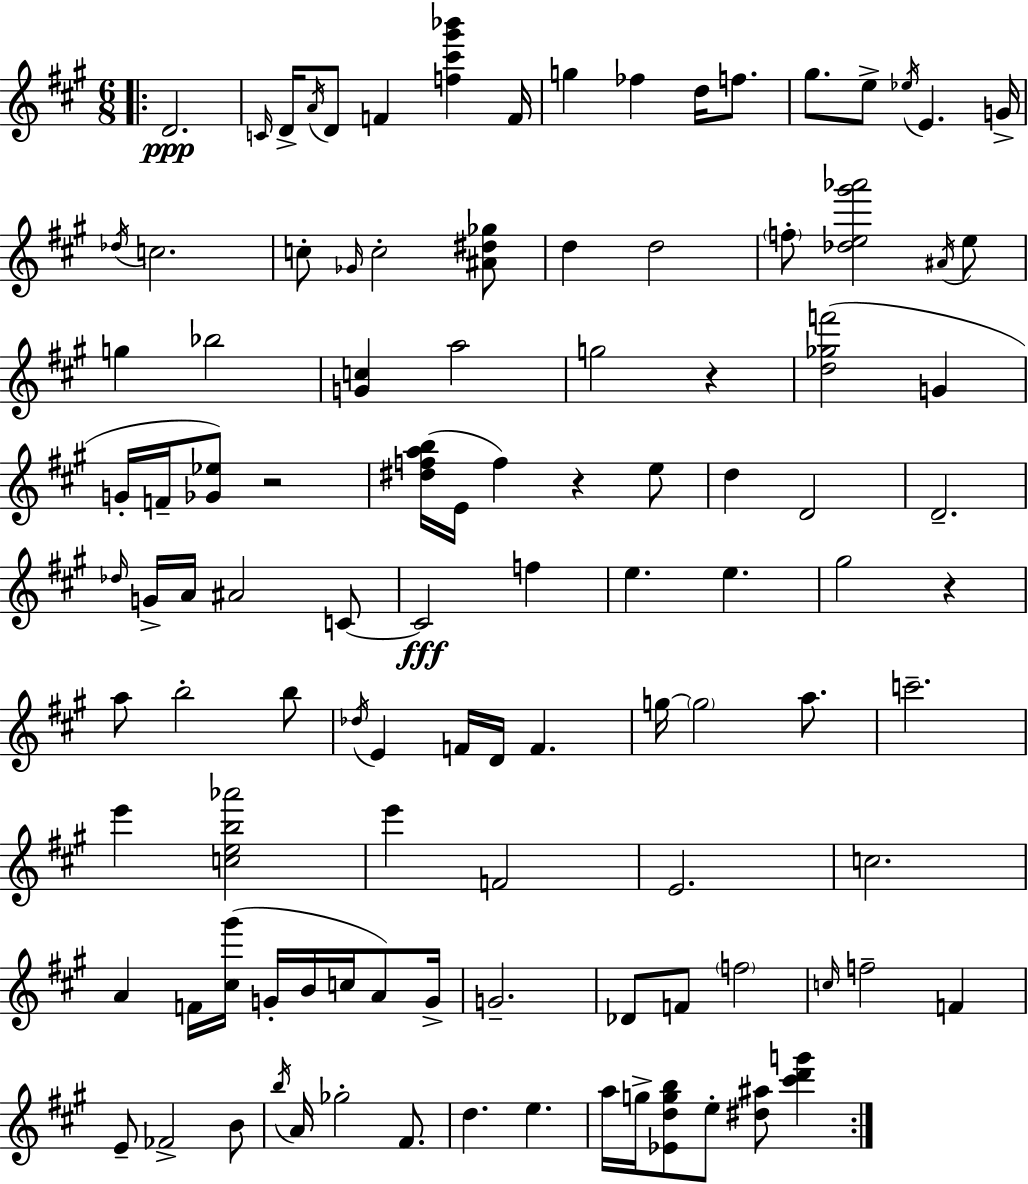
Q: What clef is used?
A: treble